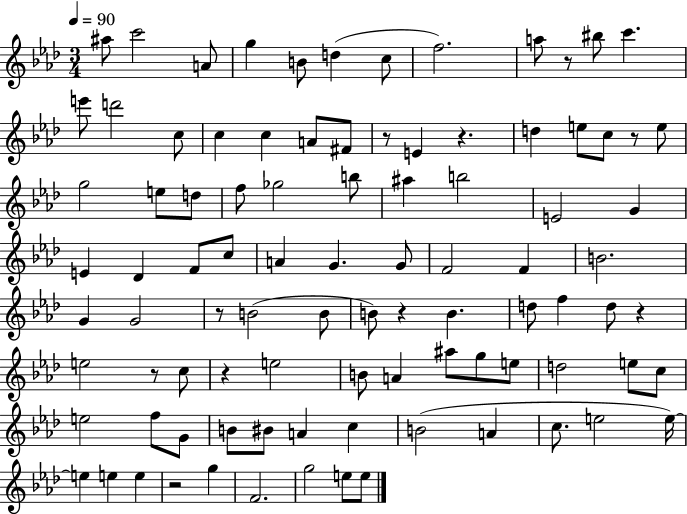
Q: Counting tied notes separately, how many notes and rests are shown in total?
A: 93